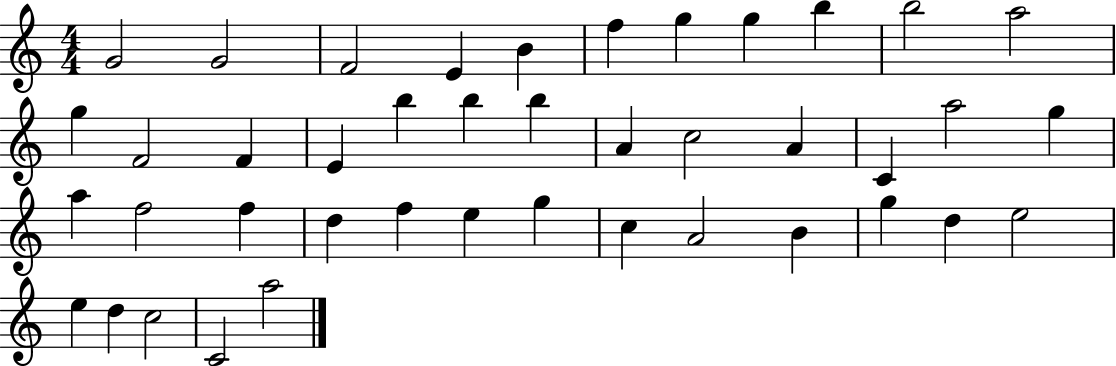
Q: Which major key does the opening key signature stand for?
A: C major